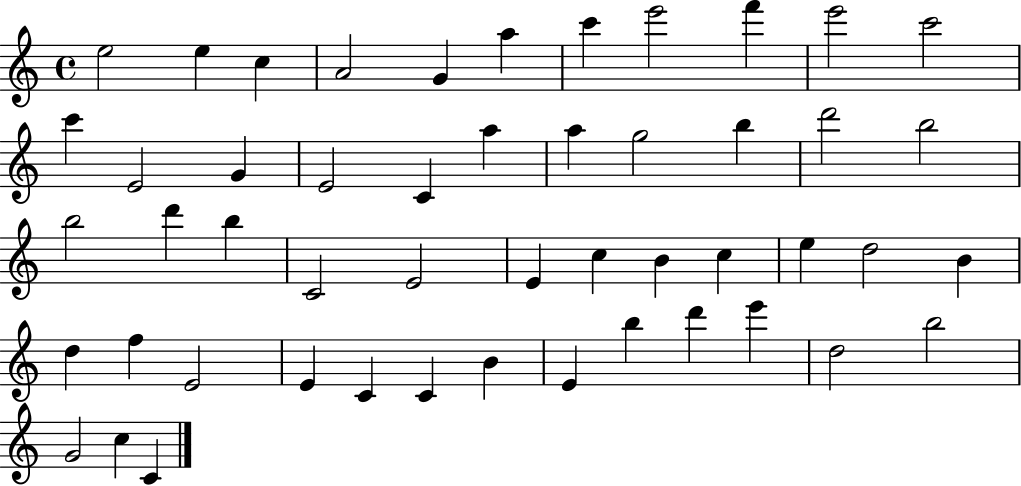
{
  \clef treble
  \time 4/4
  \defaultTimeSignature
  \key c \major
  e''2 e''4 c''4 | a'2 g'4 a''4 | c'''4 e'''2 f'''4 | e'''2 c'''2 | \break c'''4 e'2 g'4 | e'2 c'4 a''4 | a''4 g''2 b''4 | d'''2 b''2 | \break b''2 d'''4 b''4 | c'2 e'2 | e'4 c''4 b'4 c''4 | e''4 d''2 b'4 | \break d''4 f''4 e'2 | e'4 c'4 c'4 b'4 | e'4 b''4 d'''4 e'''4 | d''2 b''2 | \break g'2 c''4 c'4 | \bar "|."
}